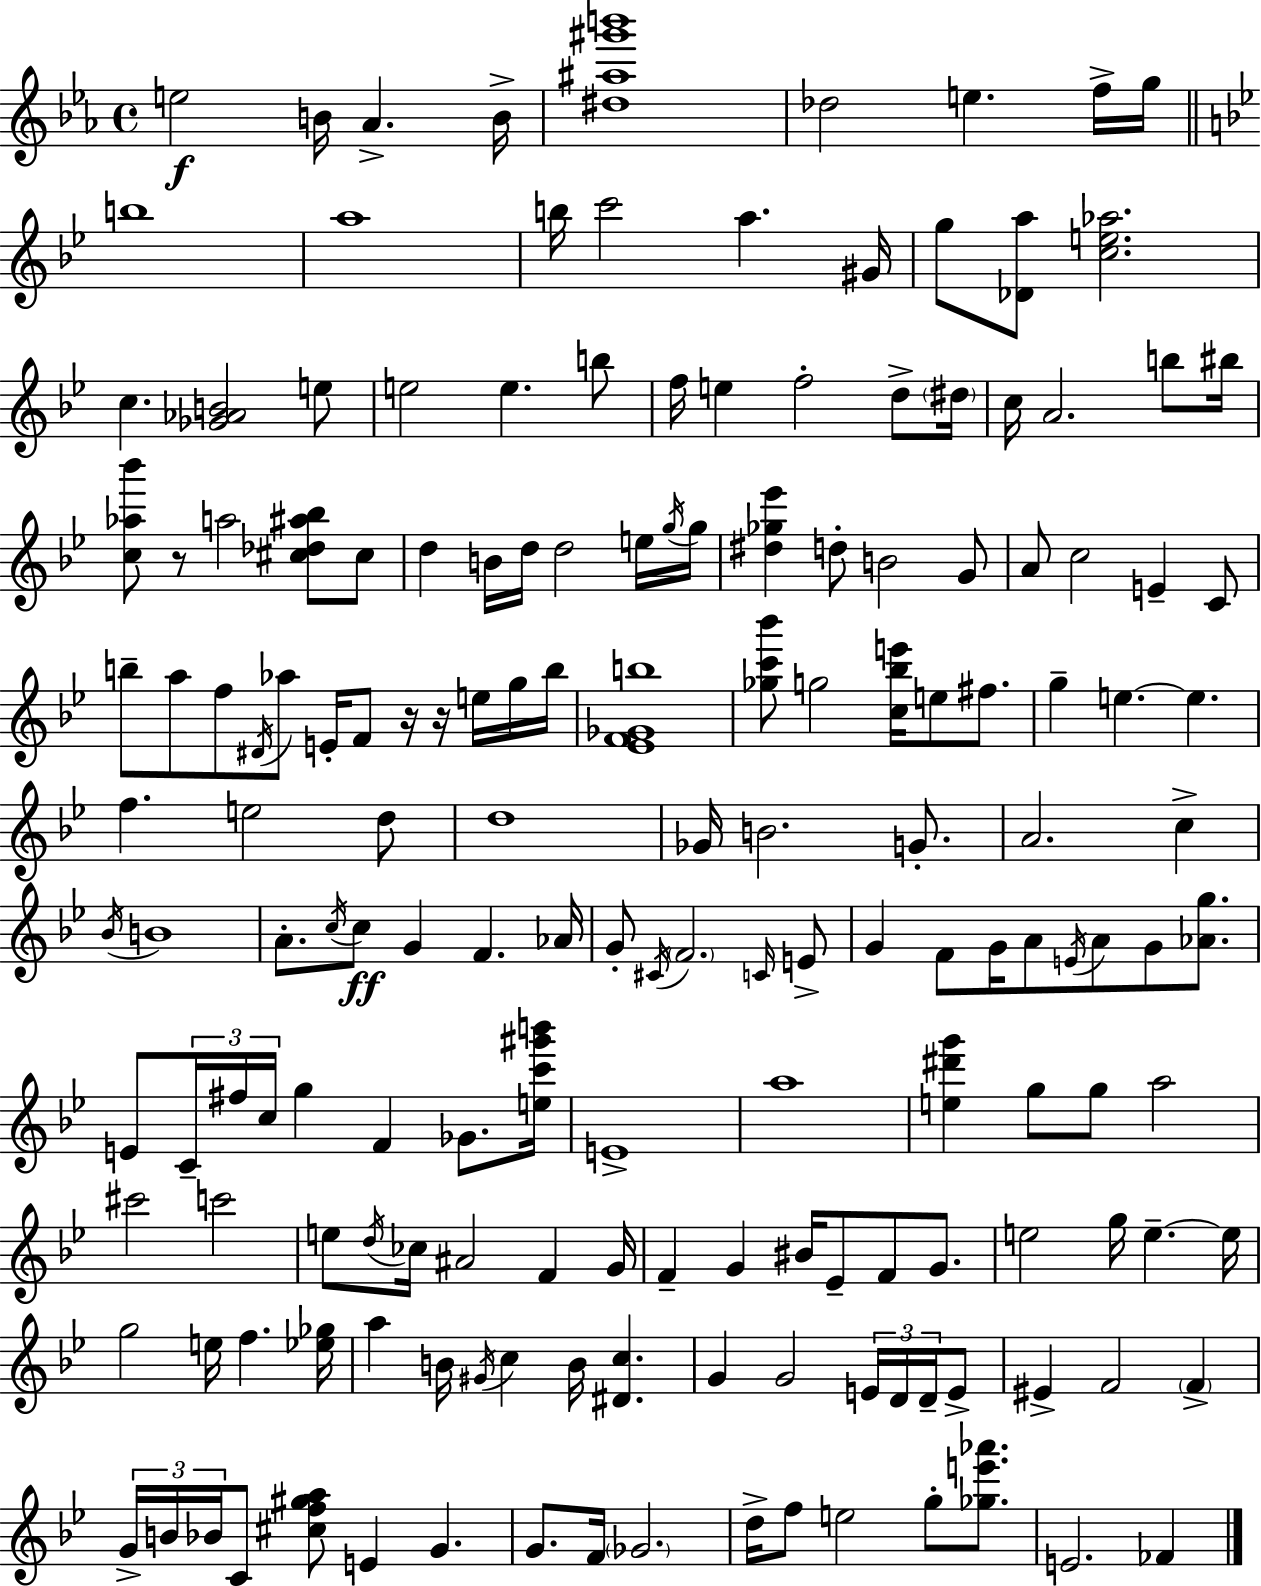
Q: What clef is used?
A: treble